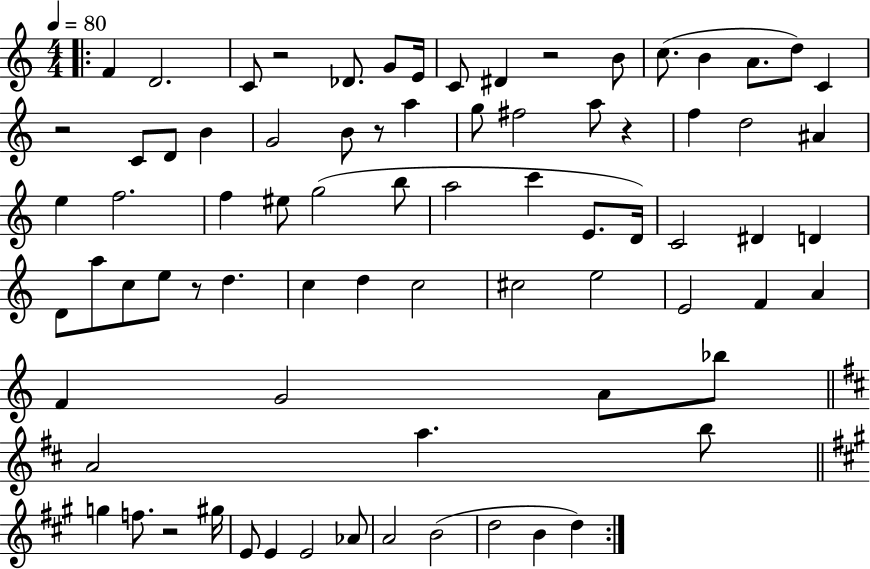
{
  \clef treble
  \numericTimeSignature
  \time 4/4
  \key c \major
  \tempo 4 = 80
  \repeat volta 2 { \bar ".|:" f'4 d'2. | c'8 r2 des'8. g'8 e'16 | c'8 dis'4 r2 b'8 | c''8.( b'4 a'8. d''8) c'4 | \break r2 c'8 d'8 b'4 | g'2 b'8 r8 a''4 | g''8 fis''2 a''8 r4 | f''4 d''2 ais'4 | \break e''4 f''2. | f''4 eis''8 g''2( b''8 | a''2 c'''4 e'8. d'16) | c'2 dis'4 d'4 | \break d'8 a''8 c''8 e''8 r8 d''4. | c''4 d''4 c''2 | cis''2 e''2 | e'2 f'4 a'4 | \break f'4 g'2 a'8 bes''8 | \bar "||" \break \key b \minor a'2 a''4. b''8 | \bar "||" \break \key a \major g''4 f''8. r2 gis''16 | e'8 e'4 e'2 aes'8 | a'2 b'2( | d''2 b'4 d''4) | \break }
}